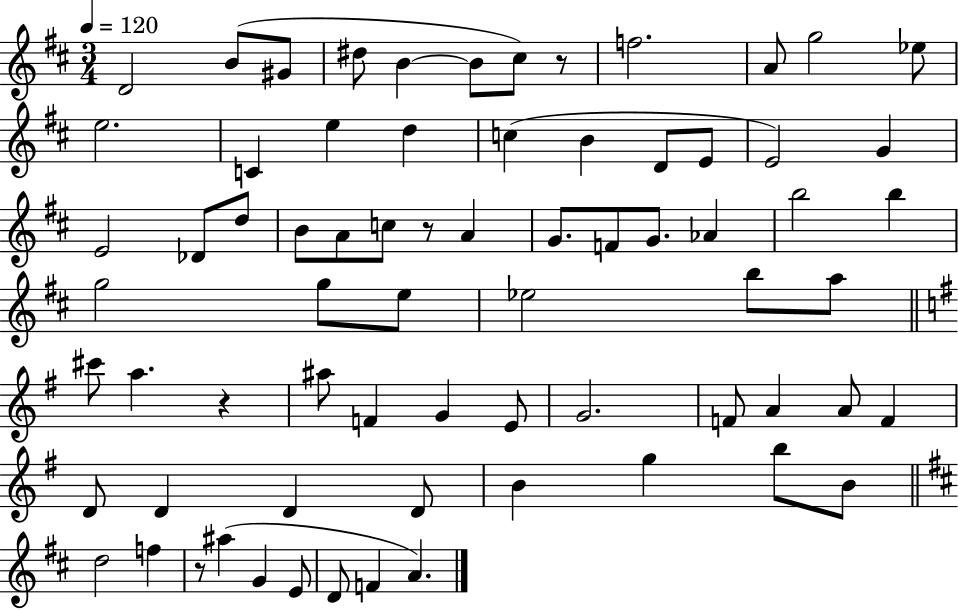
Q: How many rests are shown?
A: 4